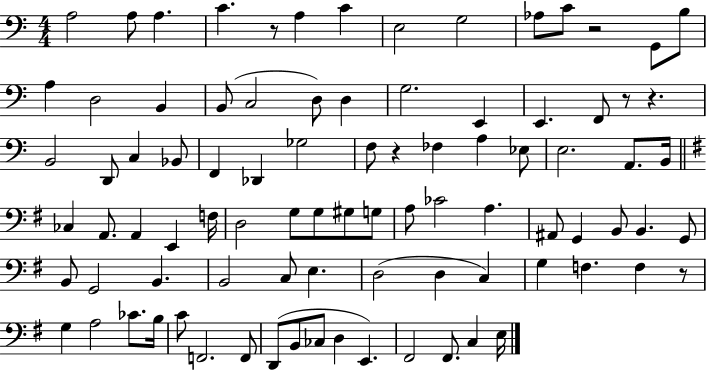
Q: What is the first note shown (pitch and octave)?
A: A3